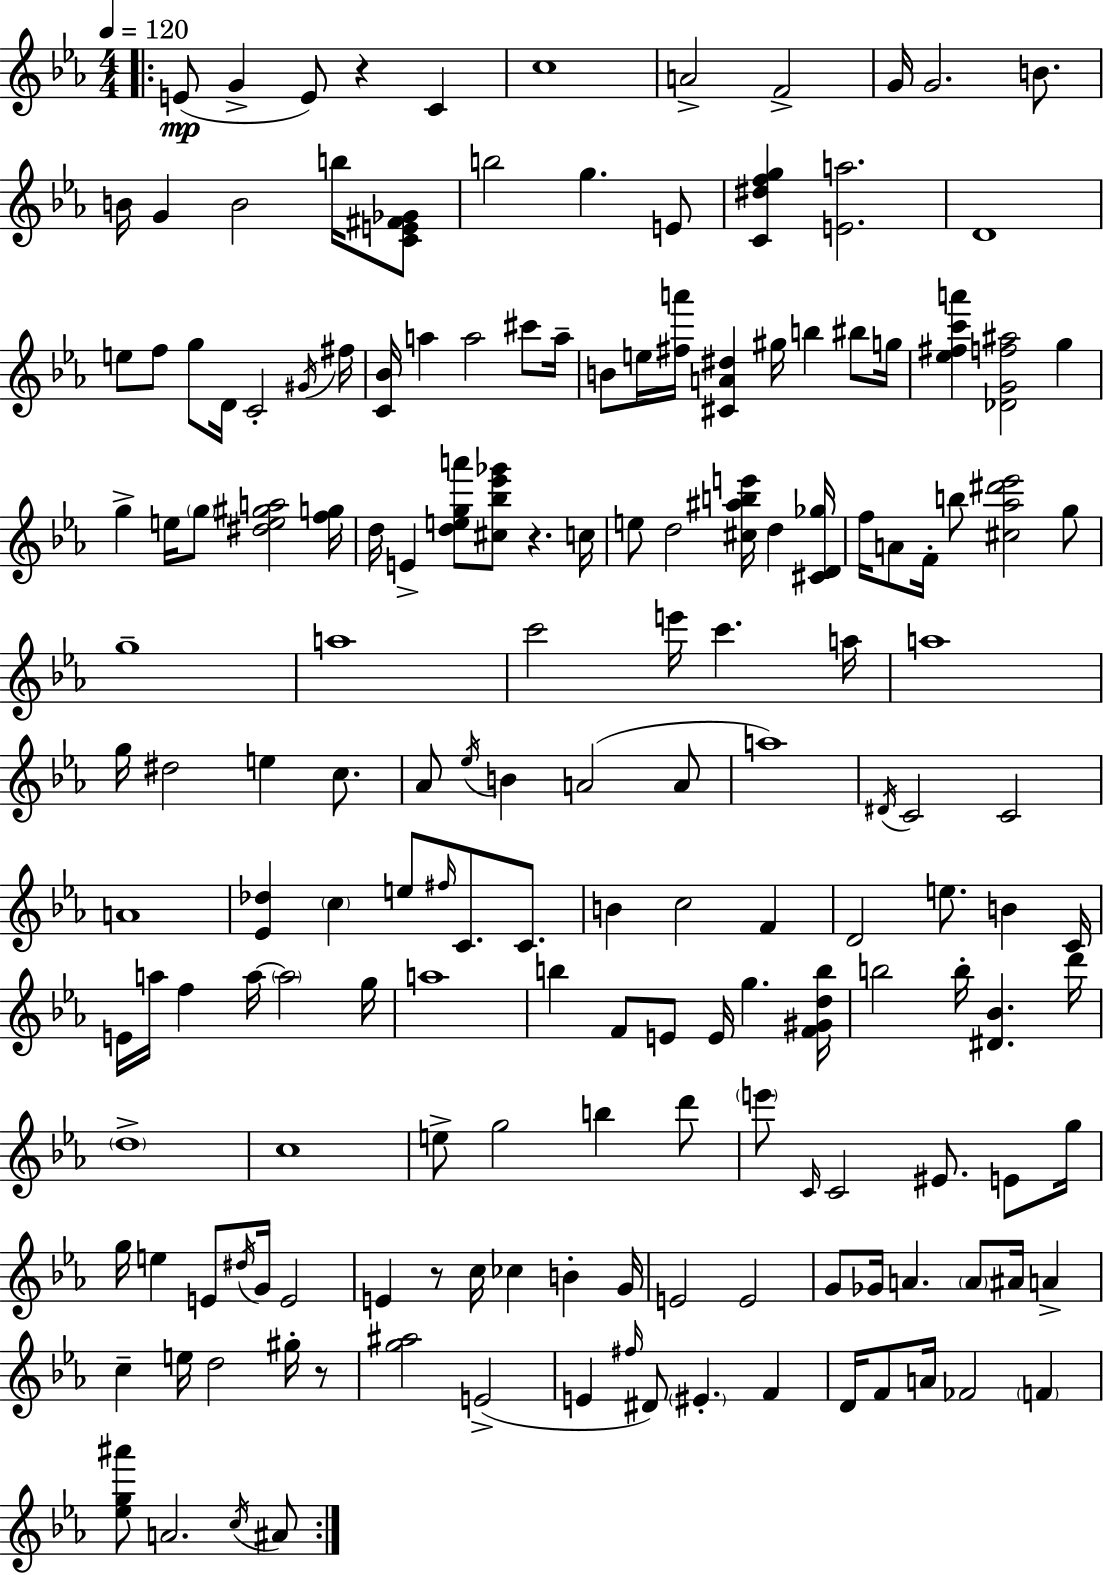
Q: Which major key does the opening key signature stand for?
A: Eb major